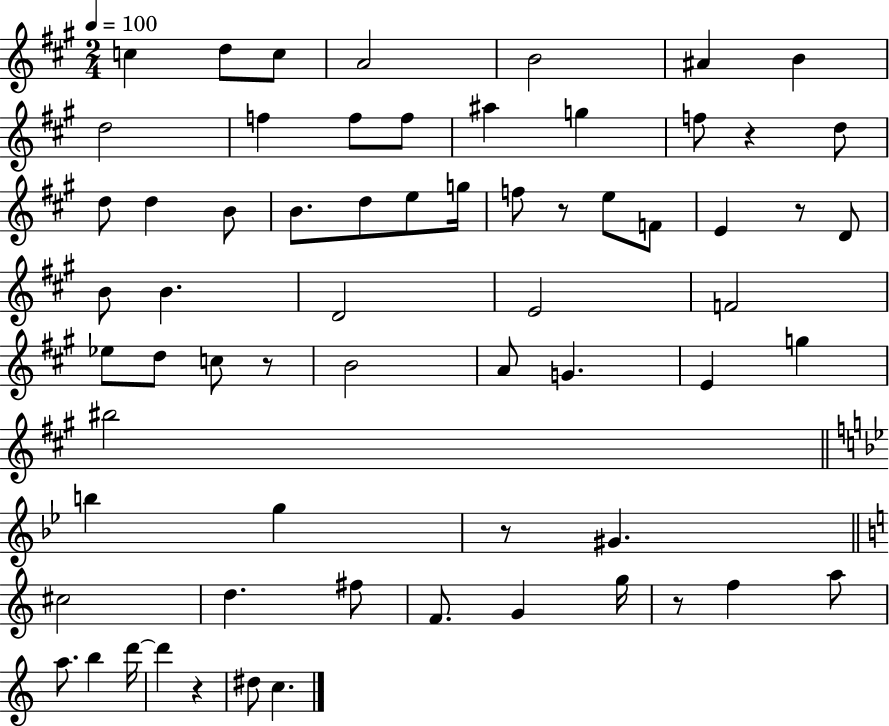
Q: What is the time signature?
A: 2/4